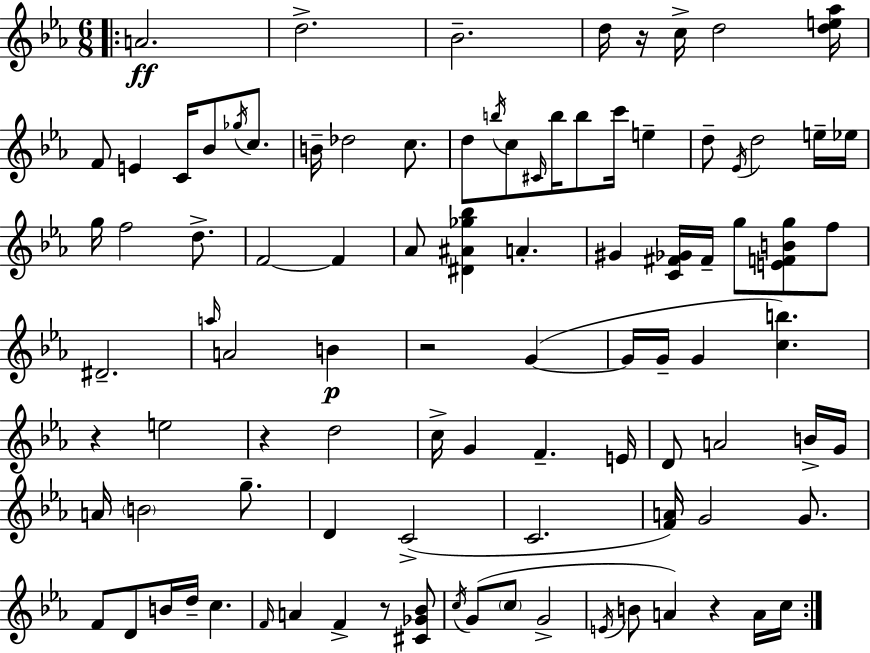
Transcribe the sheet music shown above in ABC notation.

X:1
T:
M:6/8
L:1/8
K:Cm
|: !ff!=A6 | !accent!d6 | !tenuto!B6 | d/2 z/2 !accent!c/2 d4 [d=ea]/2 |
F =E2 C/2 B {/_g/2} c3/2 | !tenuto!=B/2 _d4 c3/2 | d {/=b/2} c {^C/2} =b/2 =b =c'/2 !tenuto!=e2 | !tenuto!d {/E/2} d4 !tenuto!=e/2 _e/2 |
g/2 f4 !accent!d3/2 | F4- F2 | A [^D^A_gb]2 .=A3 | ^G2 [C^F_G]/2 !tenuto!^F/2 =g [=E=F=B=g] =f |
!tenuto!^D6 | {=a/2} =A4 !p!=B2 | z4 (G2- | G/2 !tenuto!G/2 G2 [c=b]3) |
z2 =e4 | z2 d4 | !accent!c/2 G2 !tenuto!F3 =E/2 | D =A4 !accent!=B/2 G/2 |
=A/2 =B4 !tenuto!g3/2 | D2 (!accent!C4 | C6 | [F=A]/2) G4 G3/2 |
F D =B/2 !tenuto!d/2 c3 | {F/2} =A2 !accent!F2 z [^C_GB] | {/c/2} (G c !accent!G4 | {/=E/2} =B =A2) z2 =A/2 c/2 :|